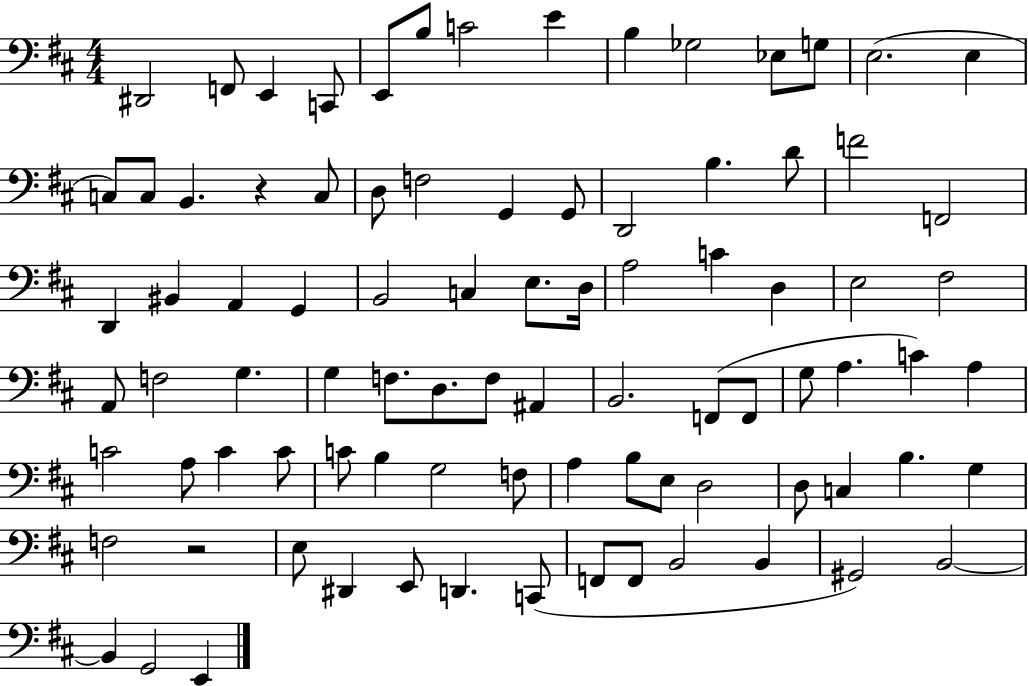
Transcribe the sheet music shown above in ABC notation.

X:1
T:
M:4/4
L:1/8
K:D clef=bass
^D,,4 =F,, E,,2 =C,, | E,, B, =C4 E2 | B,2 _G,4 _E, =G, | (E,6 E,2 |
=C,) =C, B,,3 z2 =C, | D, =F,4 G,,2 G,, | D,,4 B,3 D | =F4 =F,,4 |
D,,2 ^B,,2 A,,2 G,,2 | B,,4 =C,2 E,3/2 D,/2 | A,4 =C2 D,2 | E,4 F,4 |
A,, =F,4 G,3 | G,2 =F,3/2 D,3/2 =F, ^A,,2 | B,,6 (=F,, =F,, | G, A,3 =C2) A,2 |
=C4 A, =C2 =C | =C B,2 G,4 =F, | A,2 B, E, D,4 | D, =C,2 B,3 G,2 |
=F,4 z4 | E, ^D,,2 E,, =D,,3 (=C,, | =F,, =F,, B,,4 B,,2 | ^G,,4) B,,4- |
B,,2 G,,4 E,,2 |]